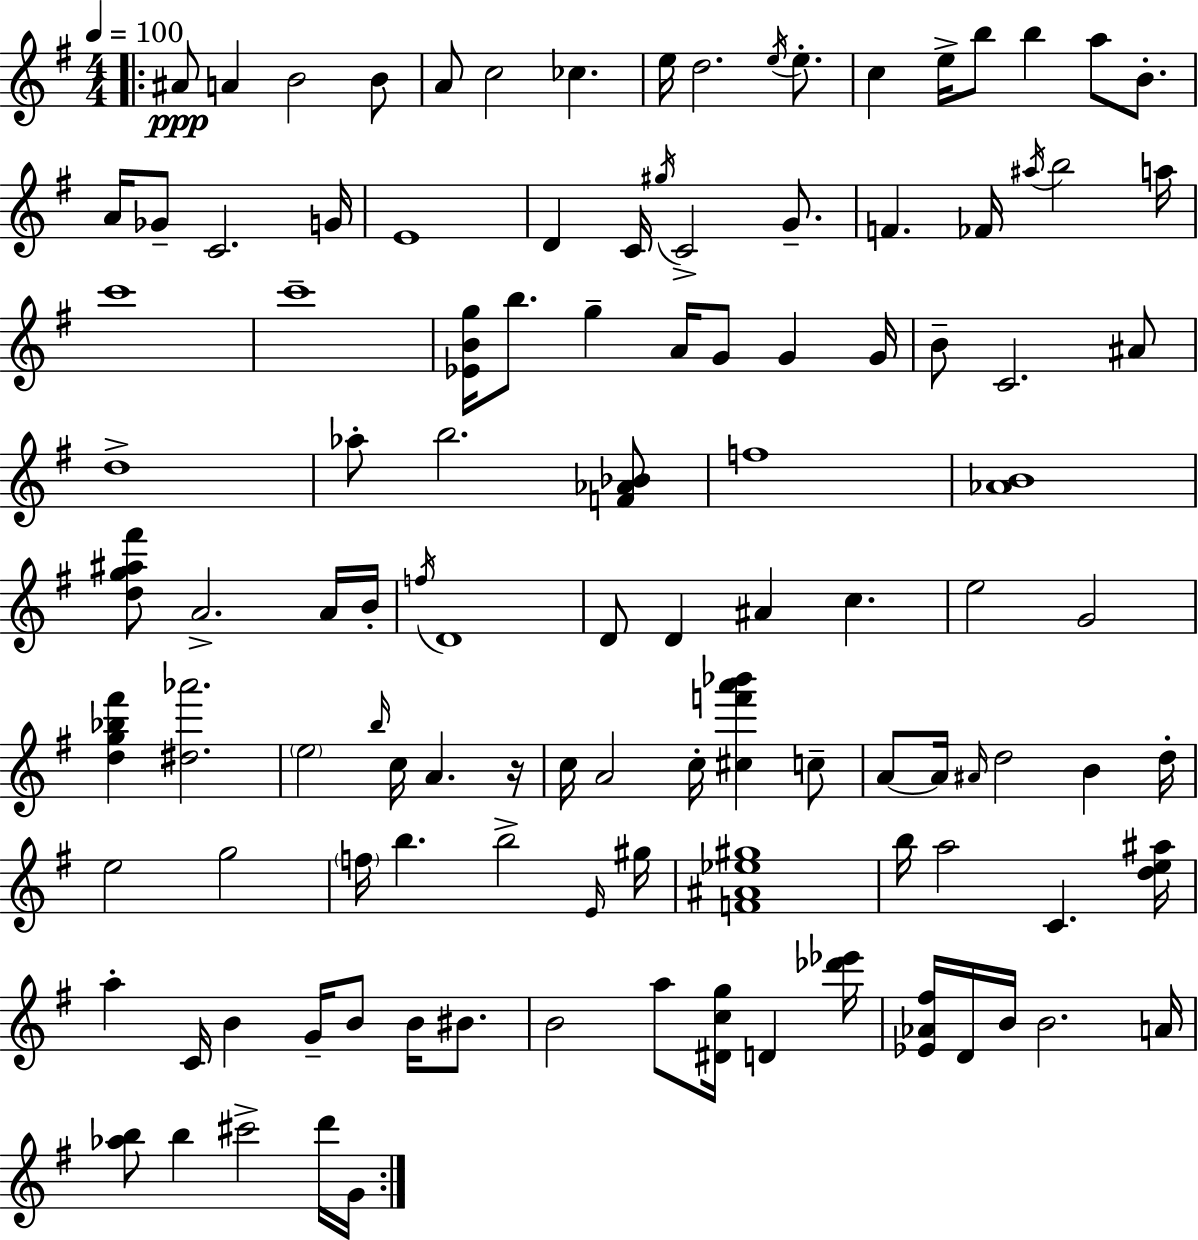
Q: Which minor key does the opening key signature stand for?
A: E minor